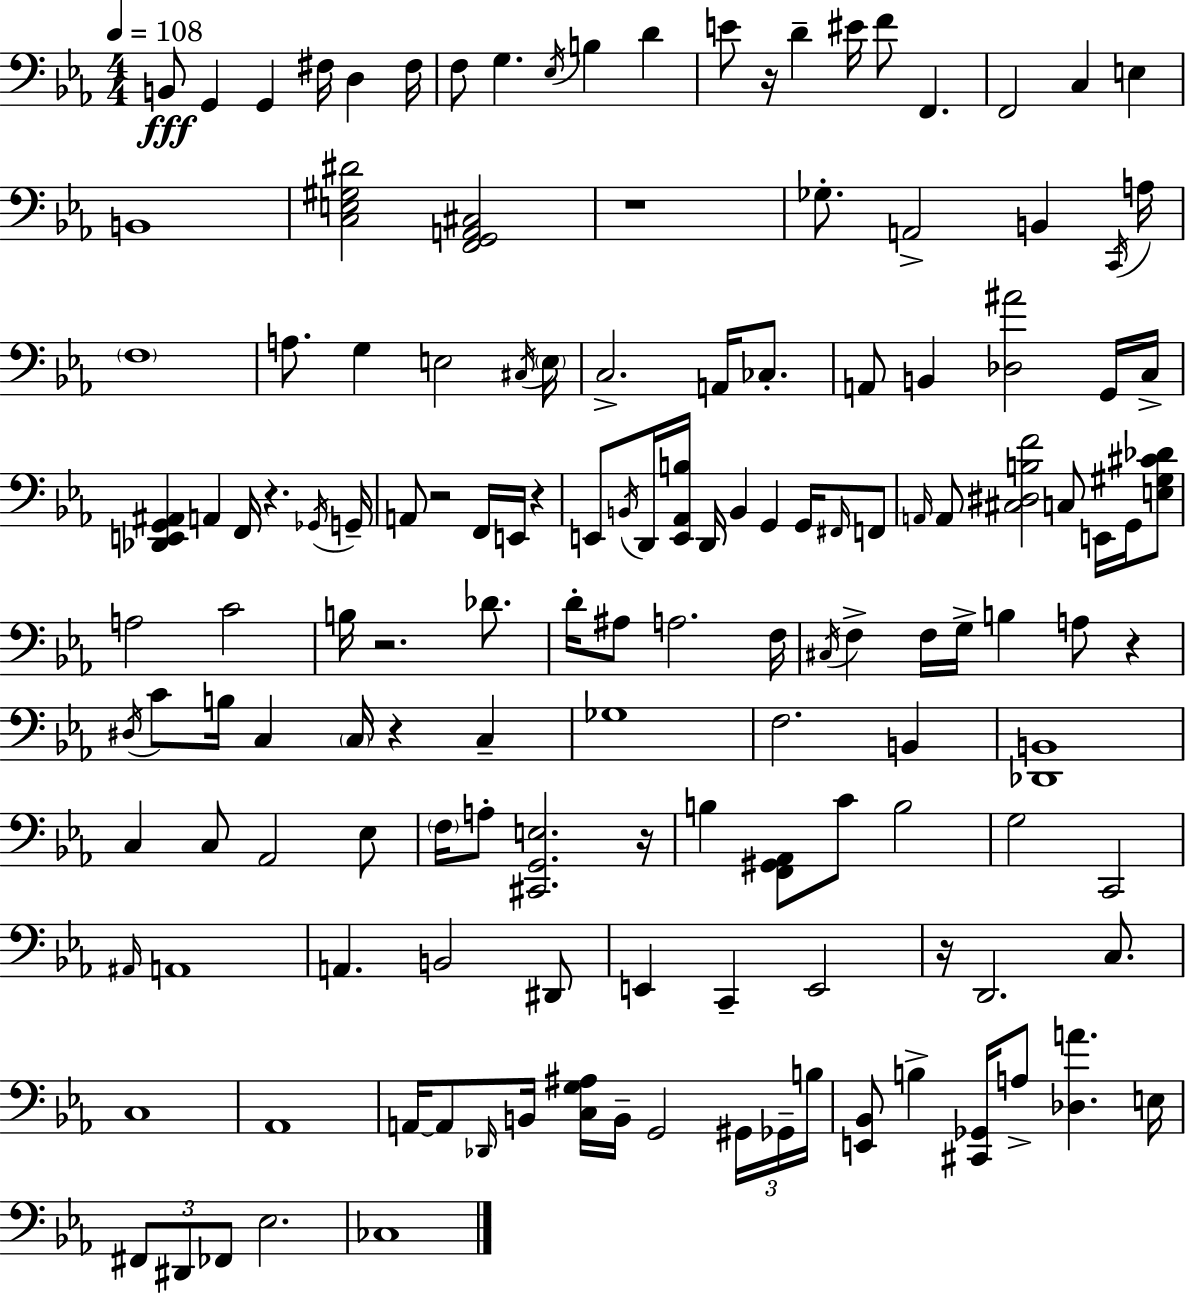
B2/e G2/q G2/q F#3/s D3/q F#3/s F3/e G3/q. {Eb3/s} B3/q D4/q E4/e R/s D4/q E#4/s F4/e F2/q. F2/h C3/q E3/q B2/w [C3,E3,G#3,D#4]/h [F2,G2,A2,C#3]/h R/w Gb3/e. A2/h B2/q {C2/s} A3/s F3/w A3/e. G3/q E3/h {C#3/s} E3/s C3/h. A2/s Cb3/e. A2/e B2/q [Db3,A#4]/h G2/s C3/s [Db2,E2,G2,A#2]/q A2/q F2/s R/q. {Gb2/s} G2/s A2/e R/h F2/s E2/s R/q E2/e {B2/s} D2/s [E2,Ab2,B3]/s D2/s B2/q G2/q G2/s {F#2/s} F2/e {A2/s} A2/e [C#3,D#3,B3,F4]/h C3/e E2/s G2/s [E3,G#3,C#4,Db4]/e A3/h C4/h B3/s R/h. Db4/e. D4/s A#3/e A3/h. F3/s {C#3/s} F3/q F3/s G3/s B3/q A3/e R/q {D#3/s} C4/e B3/s C3/q C3/s R/q C3/q Gb3/w F3/h. B2/q [Db2,B2]/w C3/q C3/e Ab2/h Eb3/e F3/s A3/e [C#2,G2,E3]/h. R/s B3/q [F2,G#2,Ab2]/e C4/e B3/h G3/h C2/h {A#2/s} A2/w A2/q. B2/h D#2/e E2/q C2/q E2/h R/s D2/h. C3/e. C3/w Ab2/w A2/s A2/e {Db2/s} B2/s [C3,G3,A#3]/s B2/s G2/h 3(G#2/s Gb2/s B3/s) [E2,Bb2]/e B3/q [C#2,Gb2]/s A3/e [Db3,A4]/q. E3/s 3(F#2/e D#2/e Fb2/e) Eb3/h. Cb3/w